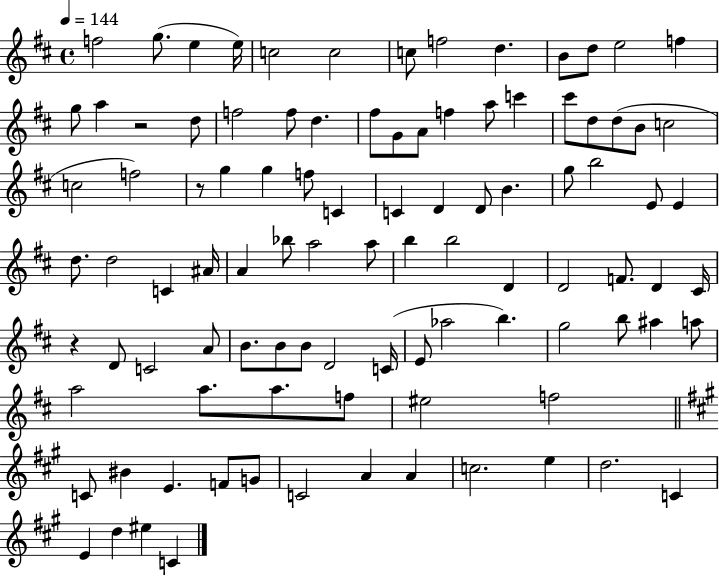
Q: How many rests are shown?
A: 3